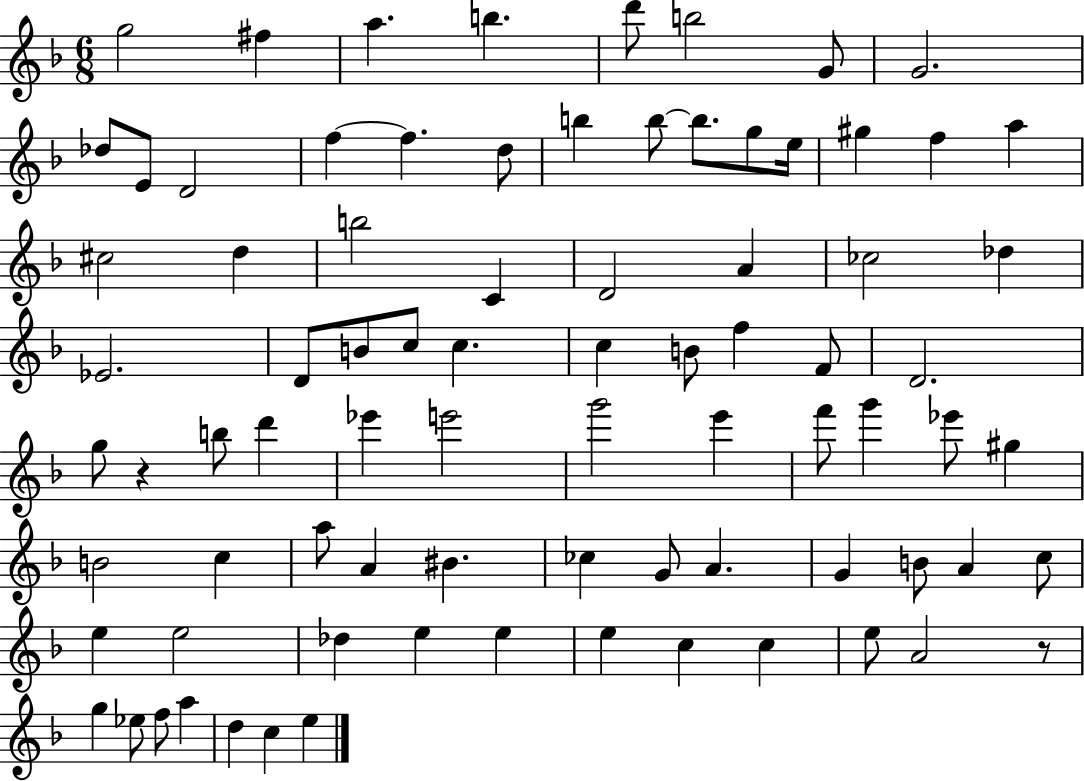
X:1
T:
M:6/8
L:1/8
K:F
g4 ^f2 | a3 =b3 | d' =b4 G | G6 |
_d E =D4 | f2- f3 d | =b2 =b- =b3/2 g e/2 | ^g2 f2 a2 |
^c4 d2 | =b4 C2 | D4 A2 | _c4 _d2 |
_E6 | D =B c c3 | c2 =B f2 F | D6 |
g z2 =b d'2 | _e'2 =e'4 | g'4 e'2 | f' g'2 _e' ^g2 |
=B4 c2 | a A2 ^B3 | _c2 G A3 | G2 =B A2 c |
e2 e4 | _d2 e2 e2 | e2 c2 c2 | e A4 z |
g2 _e f a2 | d2 c2 e2 |]